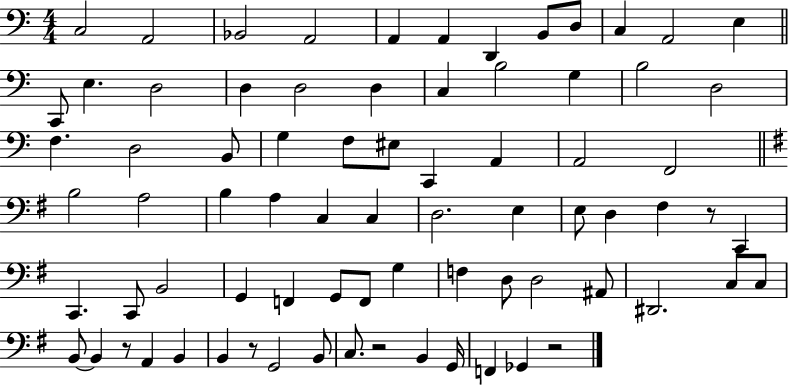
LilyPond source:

{
  \clef bass
  \numericTimeSignature
  \time 4/4
  \key c \major
  c2 a,2 | bes,2 a,2 | a,4 a,4 d,4 b,8 d8 | c4 a,2 e4 | \break \bar "||" \break \key a \minor c,8 e4. d2 | d4 d2 d4 | c4 b2 g4 | b2 d2 | \break f4. d2 b,8 | g4 f8 eis8 c,4 a,4 | a,2 f,2 | \bar "||" \break \key e \minor b2 a2 | b4 a4 c4 c4 | d2. e4 | e8 d4 fis4 r8 c,4 | \break c,4. c,8 b,2 | g,4 f,4 g,8 f,8 g4 | f4 d8 d2 ais,8 | dis,2. c8 c8 | \break b,8~ b,4 r8 a,4 b,4 | b,4 r8 g,2 b,8 | c8. r2 b,4 g,16 | f,4 ges,4 r2 | \break \bar "|."
}